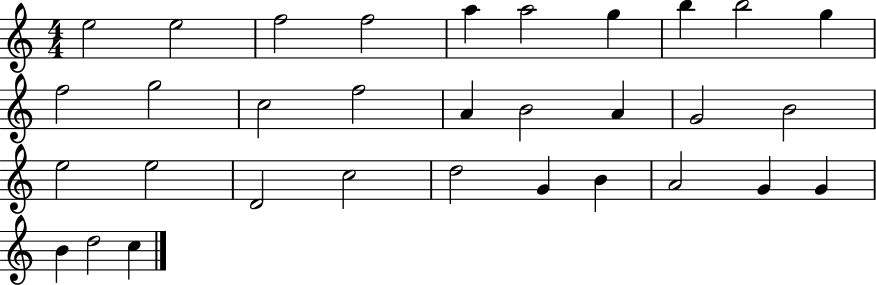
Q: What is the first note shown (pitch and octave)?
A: E5